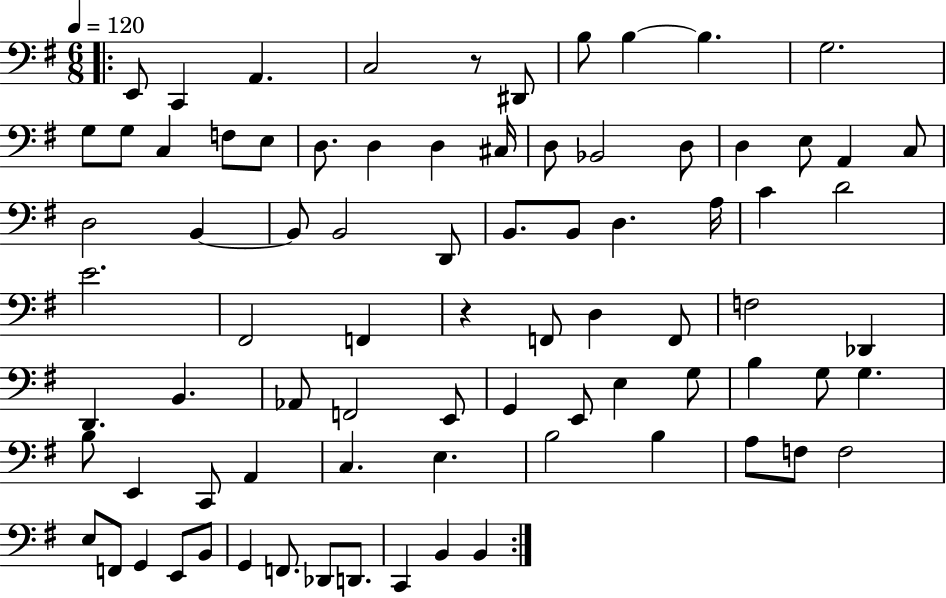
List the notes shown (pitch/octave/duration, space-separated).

E2/e C2/q A2/q. C3/h R/e D#2/e B3/e B3/q B3/q. G3/h. G3/e G3/e C3/q F3/e E3/e D3/e. D3/q D3/q C#3/s D3/e Bb2/h D3/e D3/q E3/e A2/q C3/e D3/h B2/q B2/e B2/h D2/e B2/e. B2/e D3/q. A3/s C4/q D4/h E4/h. F#2/h F2/q R/q F2/e D3/q F2/e F3/h Db2/q D2/q. B2/q. Ab2/e F2/h E2/e G2/q E2/e E3/q G3/e B3/q G3/e G3/q. B3/e E2/q C2/e A2/q C3/q. E3/q. B3/h B3/q A3/e F3/e F3/h E3/e F2/e G2/q E2/e B2/e G2/q F2/e. Db2/e D2/e. C2/q B2/q B2/q